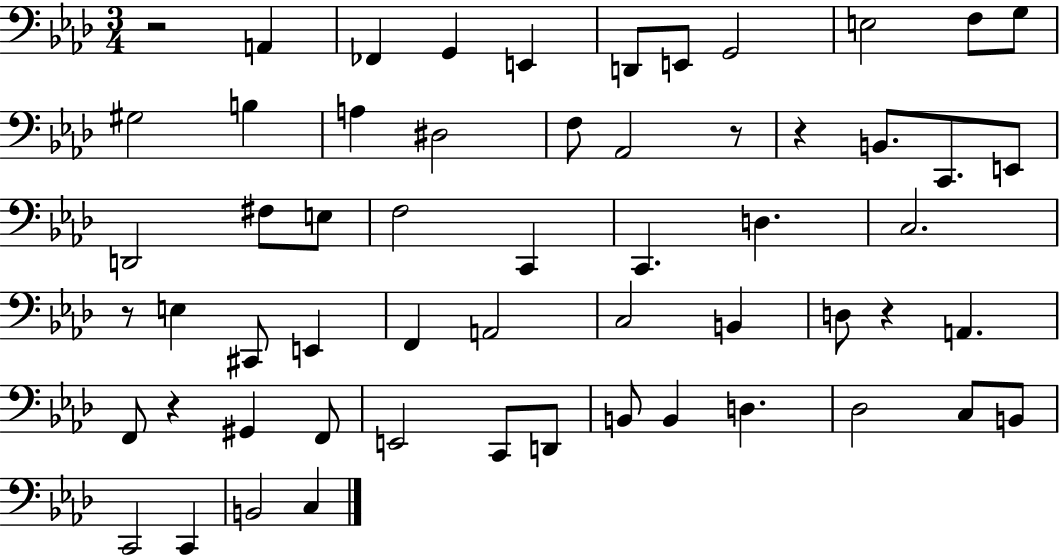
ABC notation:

X:1
T:
M:3/4
L:1/8
K:Ab clef=bass
z4 =A,,2 | _F,,2 G,,2 =E,,2 | =D,, =E,, G,,4 | =E,4 F, G, |
^G,4 =B,2 | =A,2 ^D,4 | F, A,,4 z | z2 =B,,3/2 C,,3/2 =E,, |
=D,,4 ^F, =E, | F,4 C,,2 | C,,3 =D,3 | C,6 |
z =E,2 ^C,, =E,,2 | F,,2 =A,,4 | C,4 =B,,2 | =D, z2 =A,,3 |
F,, z2 ^G,,2 F,, | =E,,4 C,, =D,, | =B,, =B,,2 =D,3 | D,4 C, =B,, |
C,,4 C,,2 | =B,,4 C,2 |]